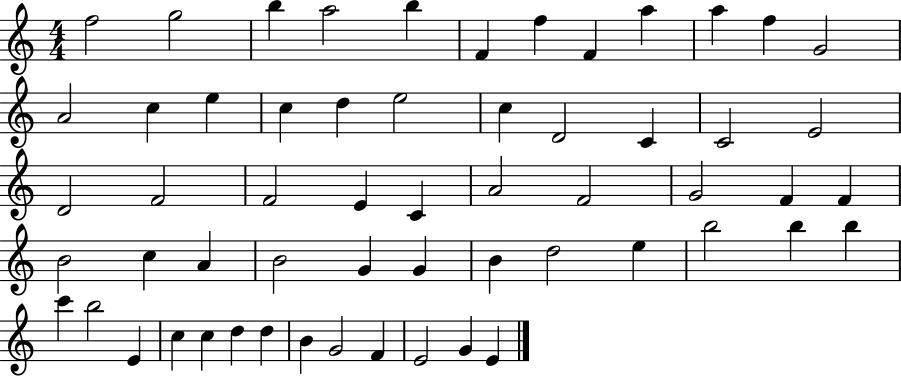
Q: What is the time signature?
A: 4/4